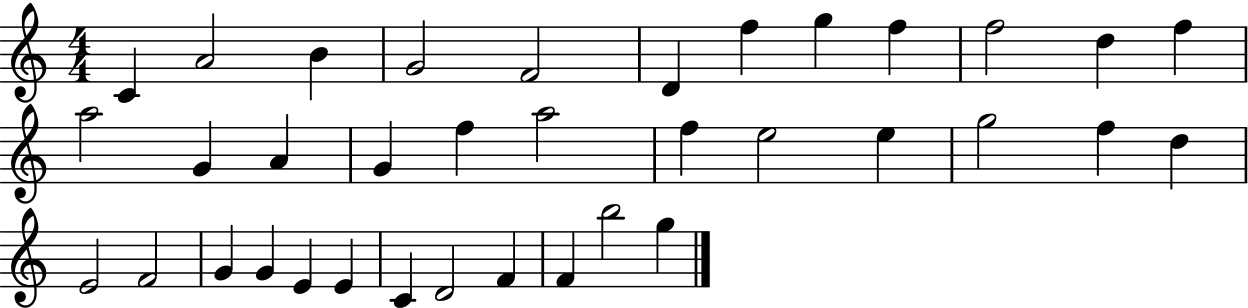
{
  \clef treble
  \numericTimeSignature
  \time 4/4
  \key c \major
  c'4 a'2 b'4 | g'2 f'2 | d'4 f''4 g''4 f''4 | f''2 d''4 f''4 | \break a''2 g'4 a'4 | g'4 f''4 a''2 | f''4 e''2 e''4 | g''2 f''4 d''4 | \break e'2 f'2 | g'4 g'4 e'4 e'4 | c'4 d'2 f'4 | f'4 b''2 g''4 | \break \bar "|."
}